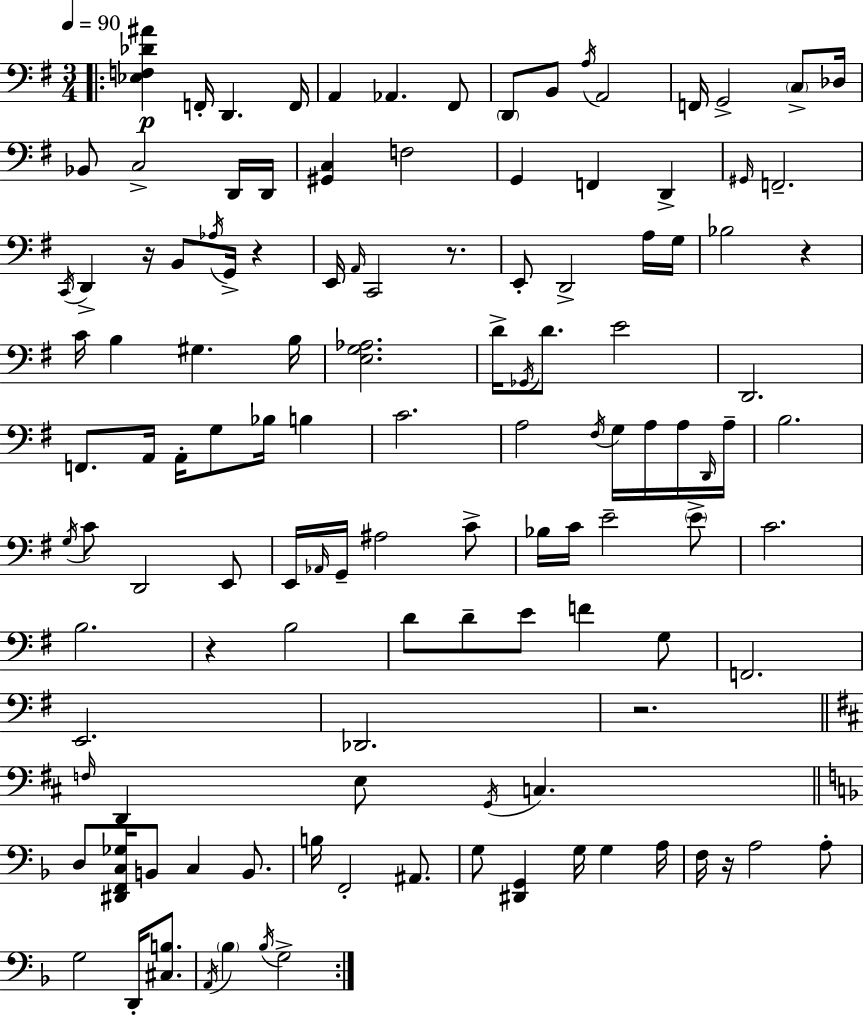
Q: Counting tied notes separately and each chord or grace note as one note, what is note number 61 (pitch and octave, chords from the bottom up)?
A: A3